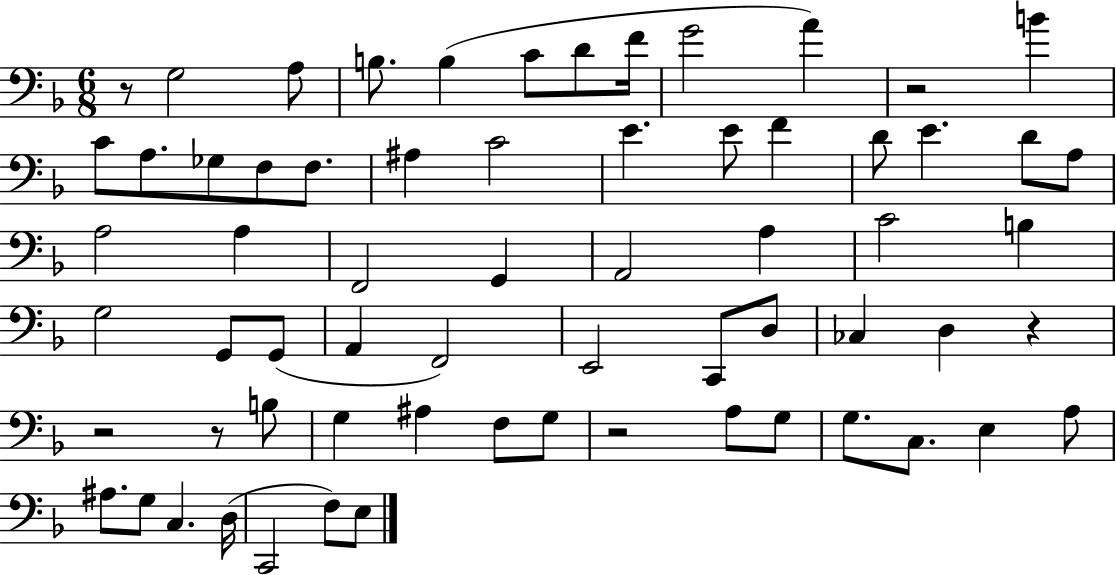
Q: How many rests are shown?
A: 6